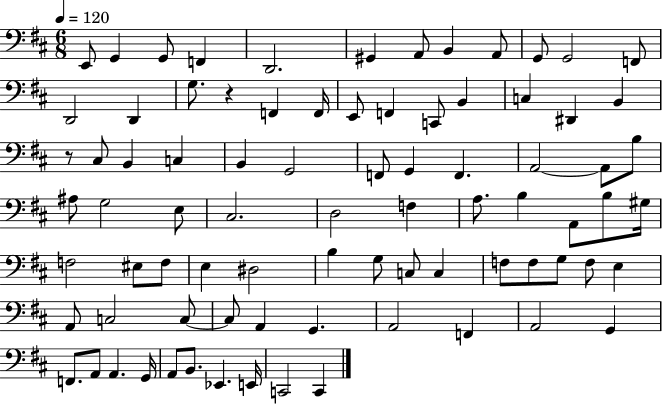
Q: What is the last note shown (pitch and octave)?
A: C2